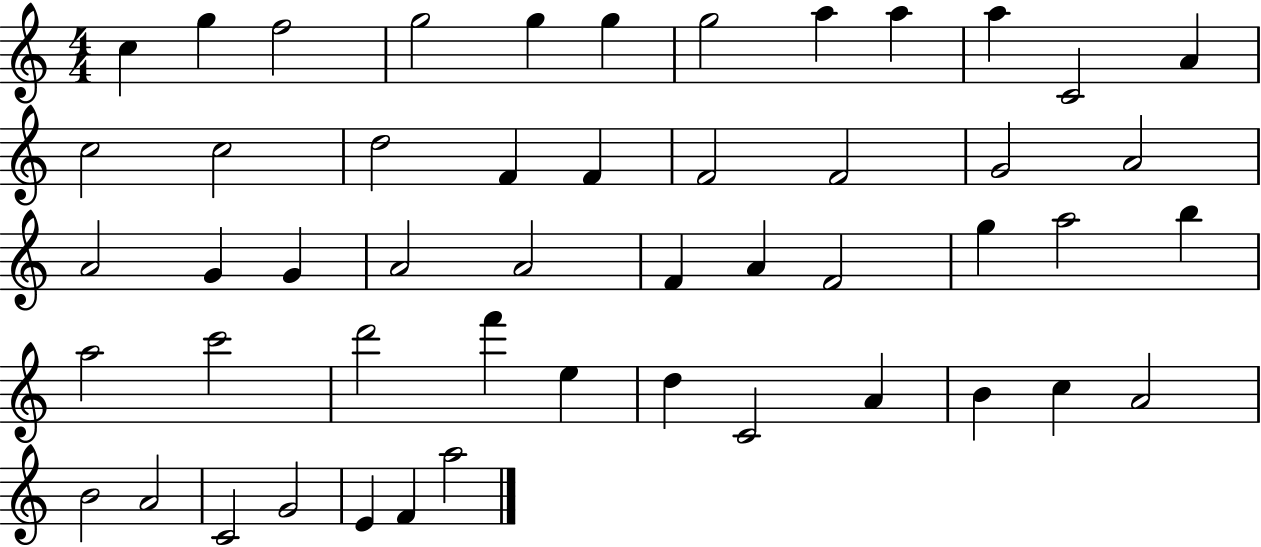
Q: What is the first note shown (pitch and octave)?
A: C5